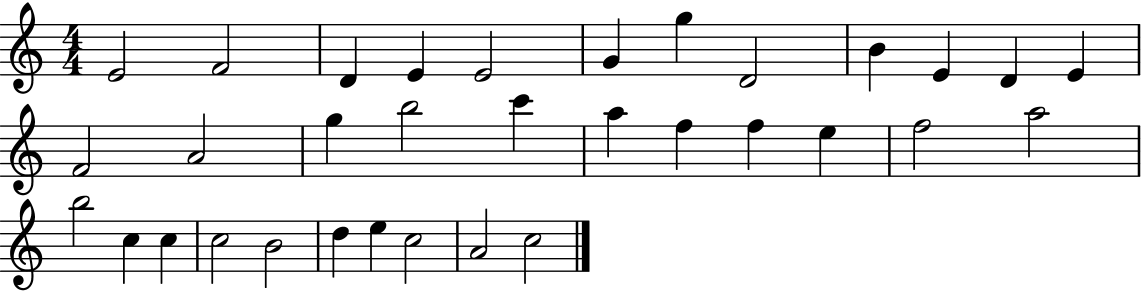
X:1
T:
M:4/4
L:1/8
K:C
E4 F4 | D2 E2 E4 | G2 g2 D4 | B2 E2 D2 E2 |
F4 A4 | g2 b4 c'2 | a2 f2 f2 e2 | f4 a4 |
b4 c2 c2 | c4 B4 | d2 e2 c4 | A4 c4 |]